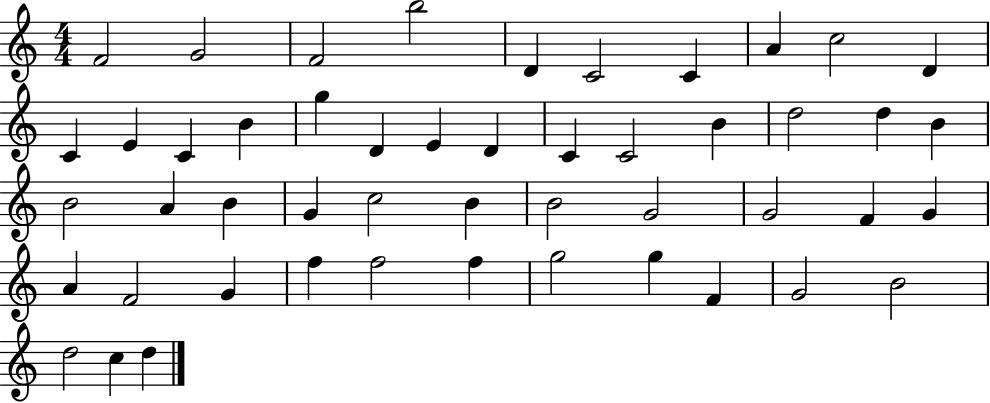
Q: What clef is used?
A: treble